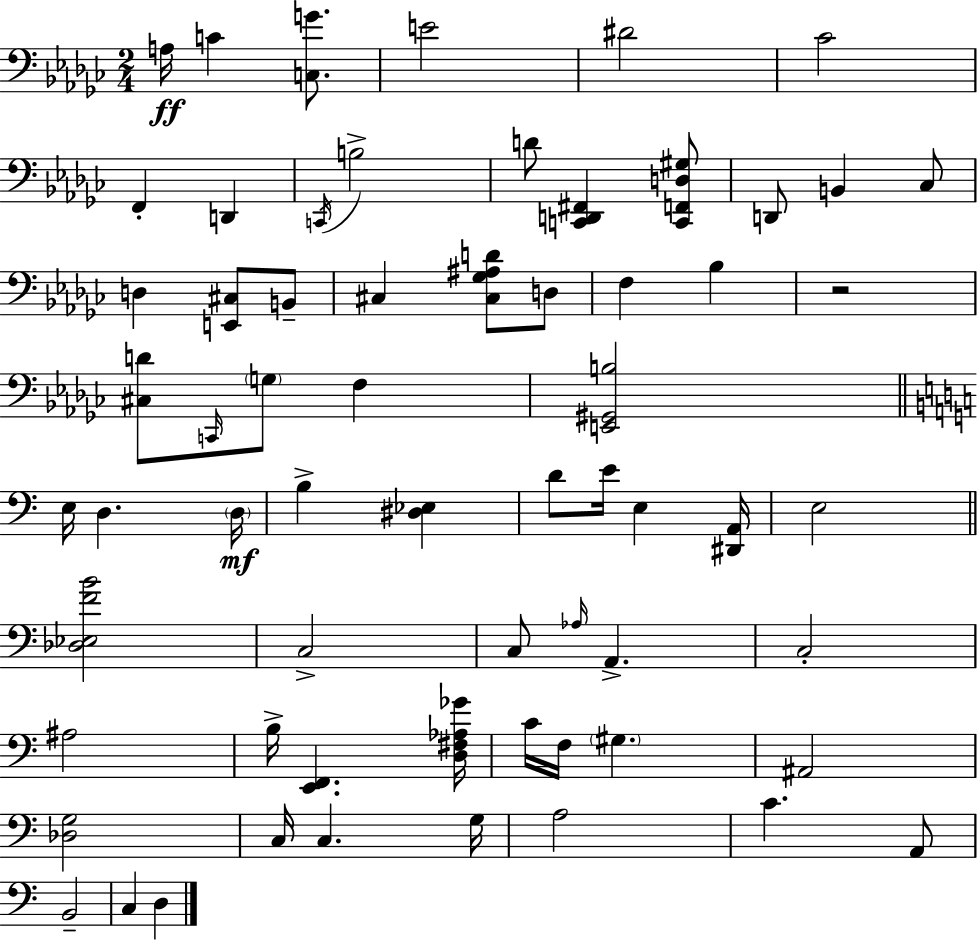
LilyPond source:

{
  \clef bass
  \numericTimeSignature
  \time 2/4
  \key ees \minor
  a16\ff c'4 <c g'>8. | e'2 | dis'2 | ces'2 | \break f,4-. d,4 | \acciaccatura { c,16 } b2-> | d'8 <c, d, fis,>4 <c, f, d gis>8 | d,8 b,4 ces8 | \break d4 <e, cis>8 b,8-- | cis4 <cis ges ais d'>8 d8 | f4 bes4 | r2 | \break <cis d'>8 \grace { c,16 } \parenthesize g8 f4 | <e, gis, b>2 | \bar "||" \break \key c \major e16 d4. \parenthesize d16\mf | b4-> <dis ees>4 | d'8 e'16 e4 <dis, a,>16 | e2 | \break \bar "||" \break \key c \major <des ees f' b'>2 | c2-> | c8 \grace { aes16 } a,4.-> | c2-. | \break ais2 | b16-> <e, f,>4. <d fis aes ges'>16 | c'16 f16 \parenthesize gis4. | ais,2 | \break <des g>2 | c16 c4. g16 | a2 | c'4. a,8 | \break b,2-- | c4 d4 | \bar "|."
}